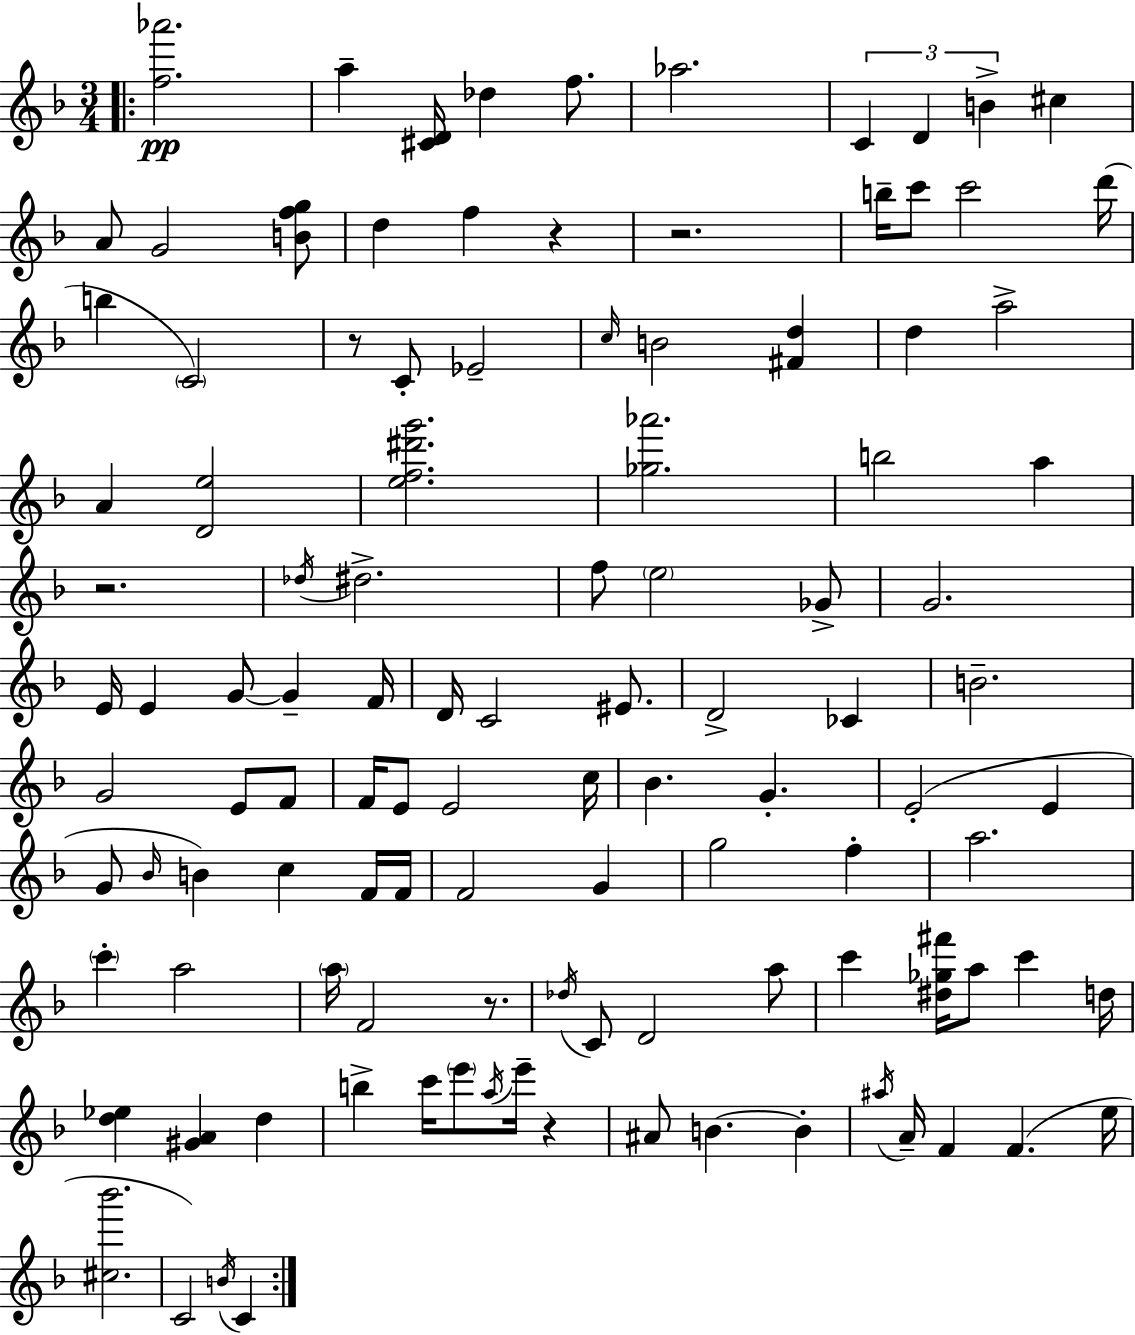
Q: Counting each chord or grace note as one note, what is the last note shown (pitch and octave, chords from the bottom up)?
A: C4